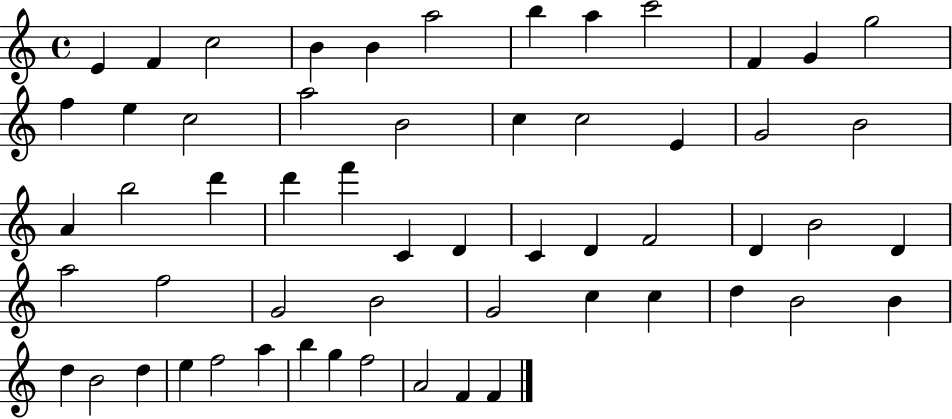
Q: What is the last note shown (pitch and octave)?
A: F4